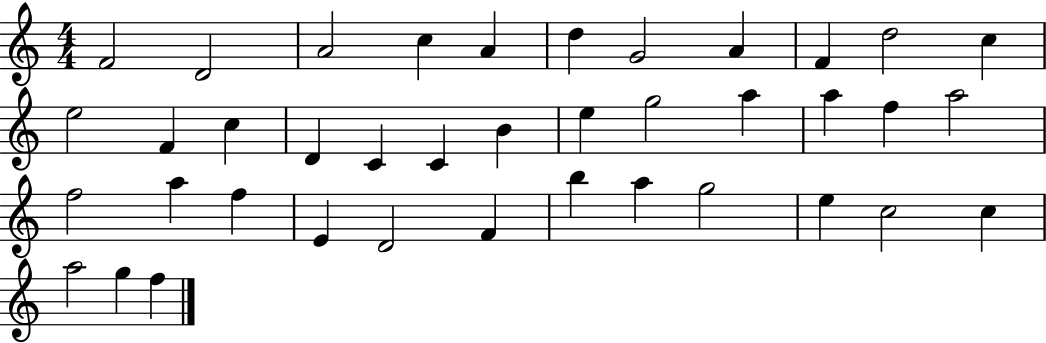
F4/h D4/h A4/h C5/q A4/q D5/q G4/h A4/q F4/q D5/h C5/q E5/h F4/q C5/q D4/q C4/q C4/q B4/q E5/q G5/h A5/q A5/q F5/q A5/h F5/h A5/q F5/q E4/q D4/h F4/q B5/q A5/q G5/h E5/q C5/h C5/q A5/h G5/q F5/q